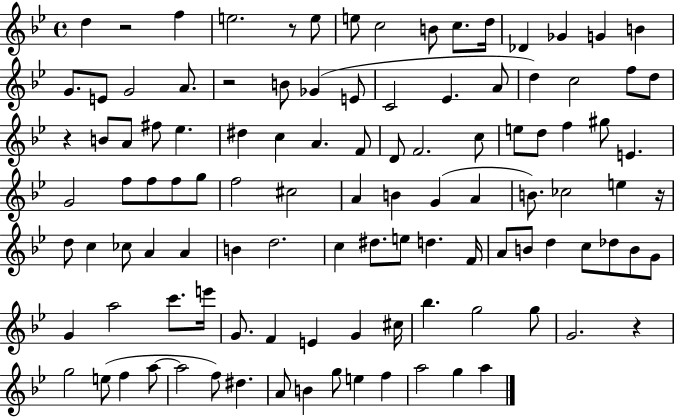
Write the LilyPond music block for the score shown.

{
  \clef treble
  \time 4/4
  \defaultTimeSignature
  \key bes \major
  d''4 r2 f''4 | e''2. r8 e''8 | e''8 c''2 b'8 c''8. d''16 | des'4 ges'4 g'4 b'4 | \break g'8. e'8 g'2 a'8. | r2 b'8 ges'4( e'8 | c'2 ees'4. a'8 | d''4) c''2 f''8 d''8 | \break r4 b'8 a'8 fis''8 ees''4. | dis''4 c''4 a'4. f'8 | d'8 f'2. c''8 | e''8 d''8 f''4 gis''8 e'4. | \break g'2 f''8 f''8 f''8 g''8 | f''2 cis''2 | a'4 b'4 g'4( a'4 | b'8.) ces''2 e''4 r16 | \break d''8 c''4 ces''8 a'4 a'4 | b'4 d''2. | c''4 dis''8. e''8 d''4. f'16 | a'8 b'8 d''4 c''8 des''8 b'8 g'8 | \break g'4 a''2 c'''8. e'''16 | g'8. f'4 e'4 g'4 cis''16 | bes''4. g''2 g''8 | g'2. r4 | \break g''2 e''8( f''4 a''8~ | a''2 f''8) dis''4. | a'8 b'4 g''8 e''4 f''4 | a''2 g''4 a''4 | \break \bar "|."
}